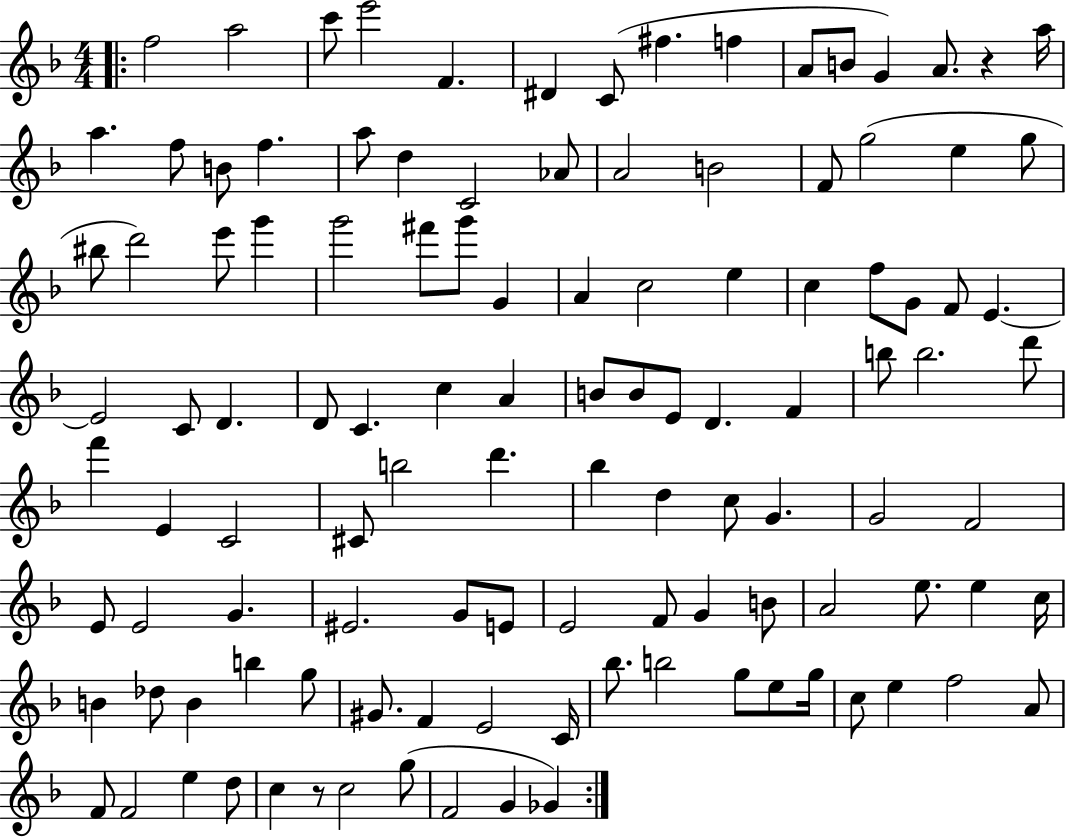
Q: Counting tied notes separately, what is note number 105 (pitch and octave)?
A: F4